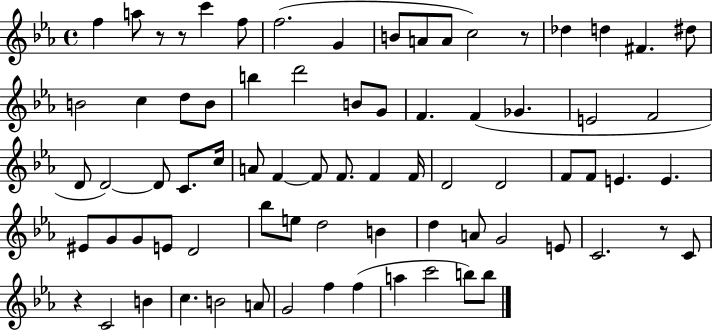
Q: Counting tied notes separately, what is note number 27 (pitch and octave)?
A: F4